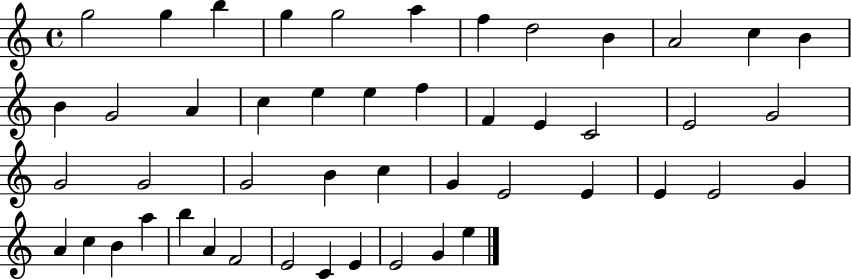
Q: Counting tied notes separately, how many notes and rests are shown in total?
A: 48